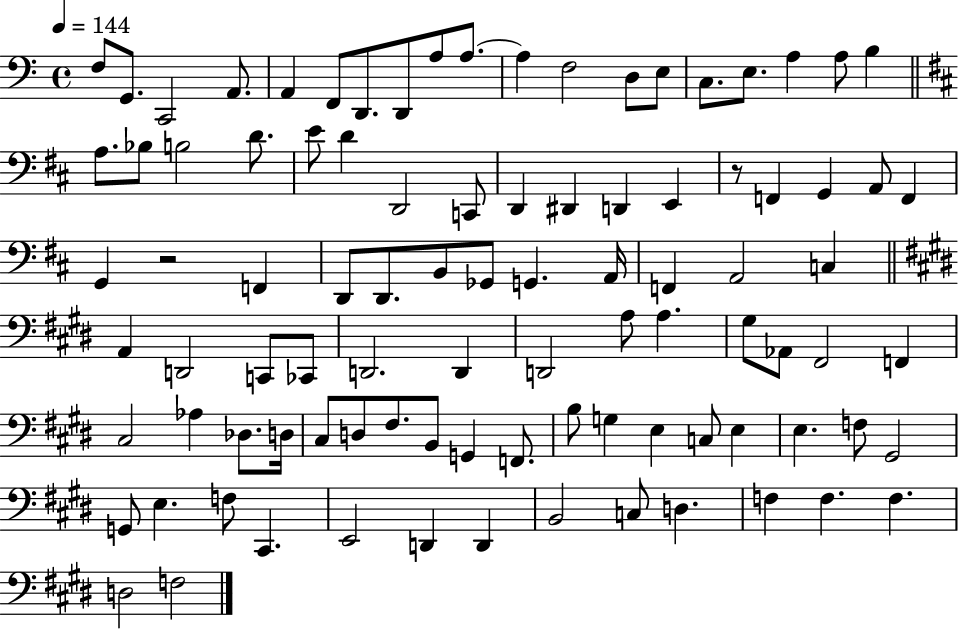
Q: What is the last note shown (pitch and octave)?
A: F3